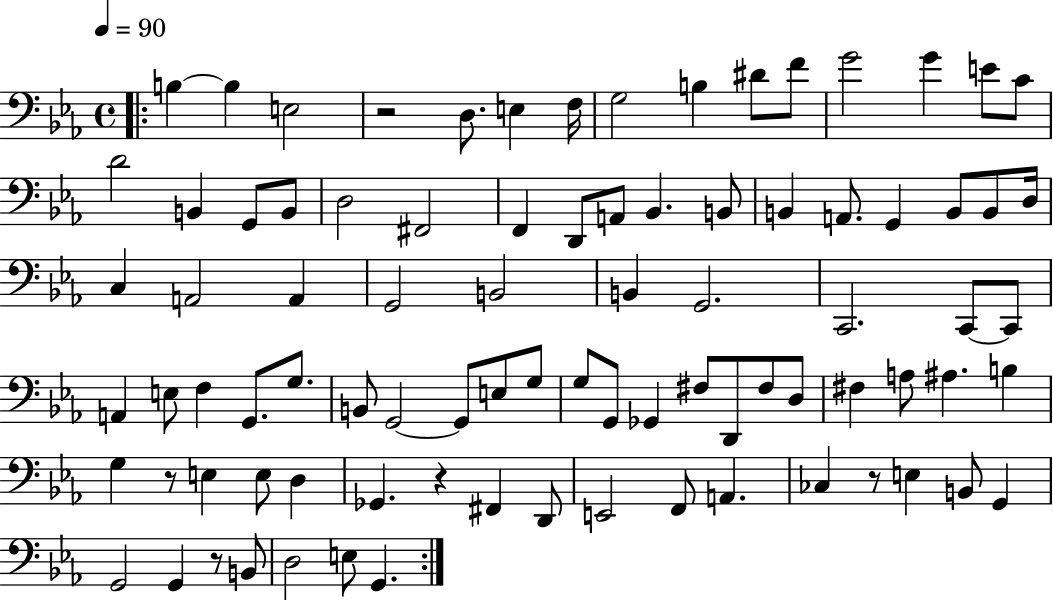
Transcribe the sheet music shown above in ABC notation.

X:1
T:
M:C
L:1/8
Q:1/4=90
K:Eb clef=bass
|: =B,2- =B,2 =E,4 | z4 D,3/2 =E,2 F,/2 | G,4 =B,2 ^D F | G4 G2 =E C |
D4 =B,,2 G,, =B,, | D,4 ^F,,4 | F,,2 D,, =A,, B,,3 =B,, | =B,,2 =A,,3/2 G,,2 =B,, =B,, D,/2 |
C,2 =A,,4 =A,,2 | G,,4 =B,,4 | =B,,2 G,,6 | C,,6 C,,- C,, |
=A,,2 =E, F,2 G,,3/2 G,3/2 | =B,, G,,4- G,, =E, G, | G, G,, _G,,2 ^F, D,, ^F, D, | ^F,2 =A, ^A,3 =B,2 |
G,2 z =E,2 =E, D,2 | _G,,3 z2 ^F,,2 D,, | =E,,4 F,, =A,,3 | _C,2 z =E,2 =B,, G,,2 |
G,,4 G,,2 z =B,, | D,4 =E, G,,3 :|